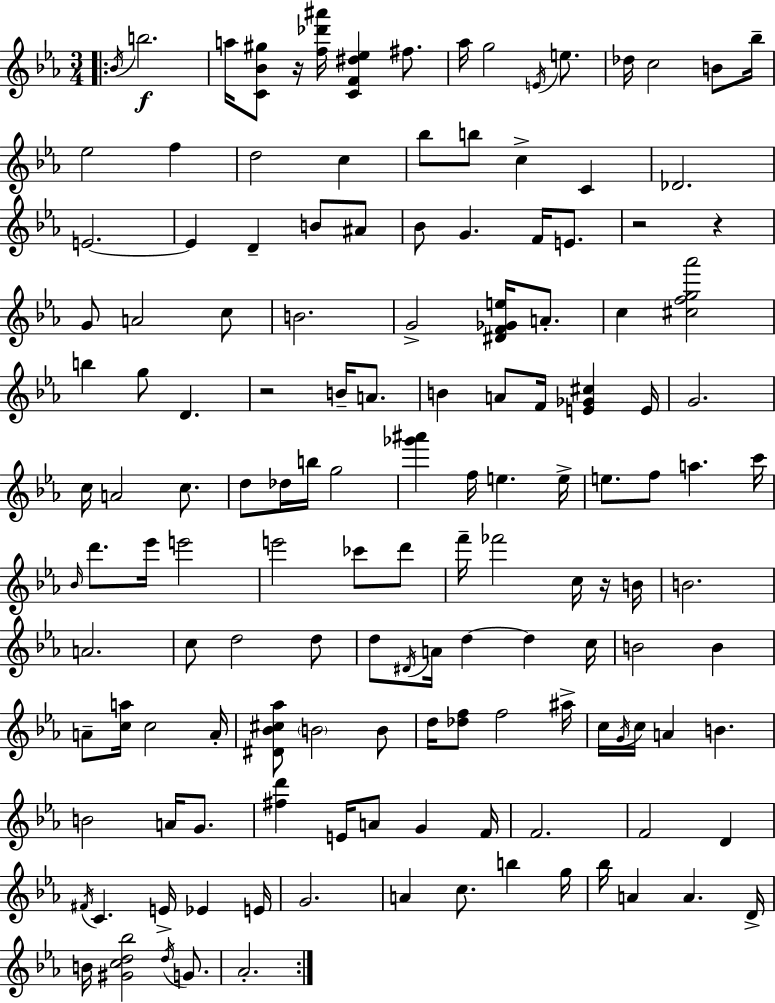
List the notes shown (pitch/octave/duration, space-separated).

{Bb4/s} B5/h. A5/s [C4,Bb4,G#5]/e R/s [F5,Db6,A#6]/s [C4,F4,D#5,Eb5]/q F#5/e. Ab5/s G5/h {E4/s} E5/e. Db5/s C5/h B4/e Bb5/s Eb5/h F5/q D5/h C5/q Bb5/e B5/e C5/q C4/q Db4/h. E4/h. E4/q D4/q B4/e A#4/e Bb4/e G4/q. F4/s E4/e. R/h R/q G4/e A4/h C5/e B4/h. G4/h [D#4,F4,Gb4,E5]/s A4/e. C5/q [C#5,F5,G5,Ab6]/h B5/q G5/e D4/q. R/h B4/s A4/e. B4/q A4/e F4/s [E4,Gb4,C#5]/q E4/s G4/h. C5/s A4/h C5/e. D5/e Db5/s B5/s G5/h [Gb6,A#6]/q F5/s E5/q. E5/s E5/e. F5/e A5/q. C6/s {Bb4/s} D6/e. Eb6/s E6/h E6/h Cb6/e D6/e F6/s Fb6/h C5/s R/s B4/s B4/h. A4/h. C5/e D5/h D5/e D5/e {D#4/s} A4/s D5/q D5/q C5/s B4/h B4/q A4/e [C5,A5]/s C5/h A4/s [D#4,Bb4,C#5,Ab5]/e B4/h B4/e D5/s [Db5,F5]/e F5/h A#5/s C5/s {G4/s} C5/s A4/q B4/q. B4/h A4/s G4/e. [F#5,D6]/q E4/s A4/e G4/q F4/s F4/h. F4/h D4/q {F#4/s} C4/q. E4/s Eb4/q E4/s G4/h. A4/q C5/e. B5/q G5/s Bb5/s A4/q A4/q. D4/s B4/s [G#4,C5,D5,Bb5]/h {D5/s} G4/e. Ab4/h.